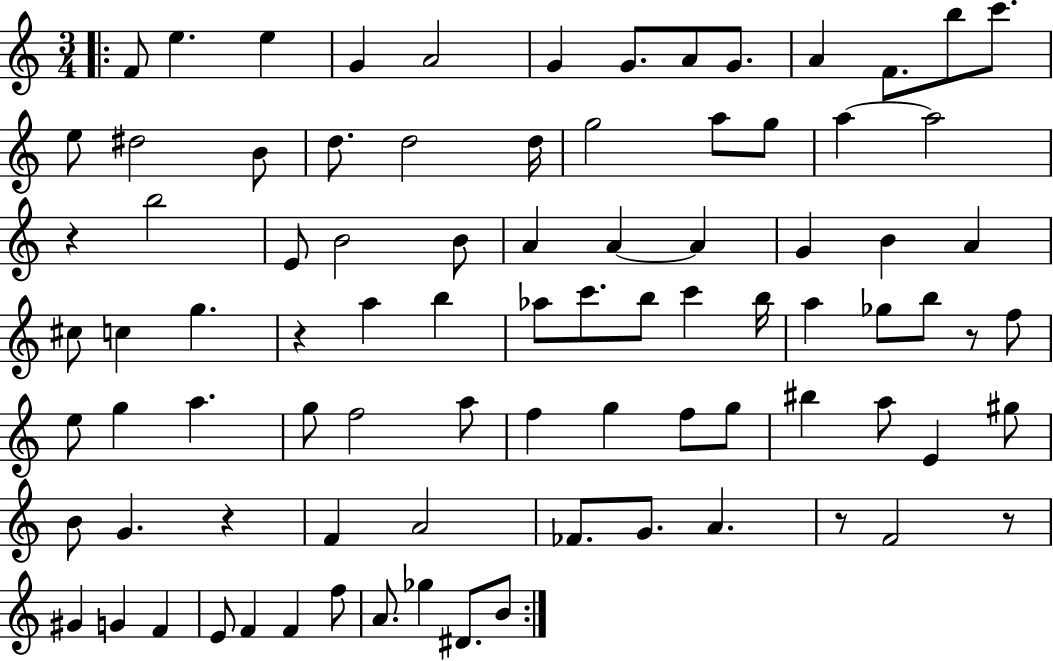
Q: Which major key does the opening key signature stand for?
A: C major